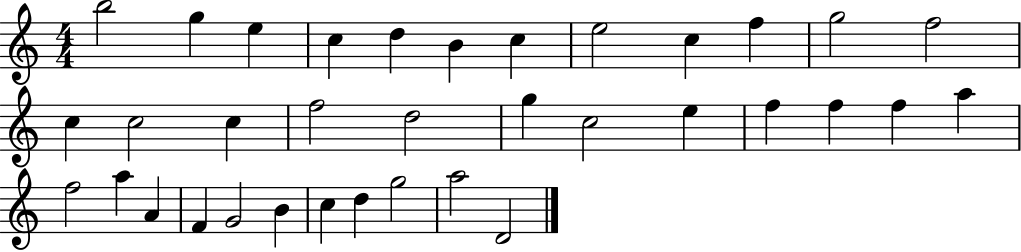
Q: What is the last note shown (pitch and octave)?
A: D4